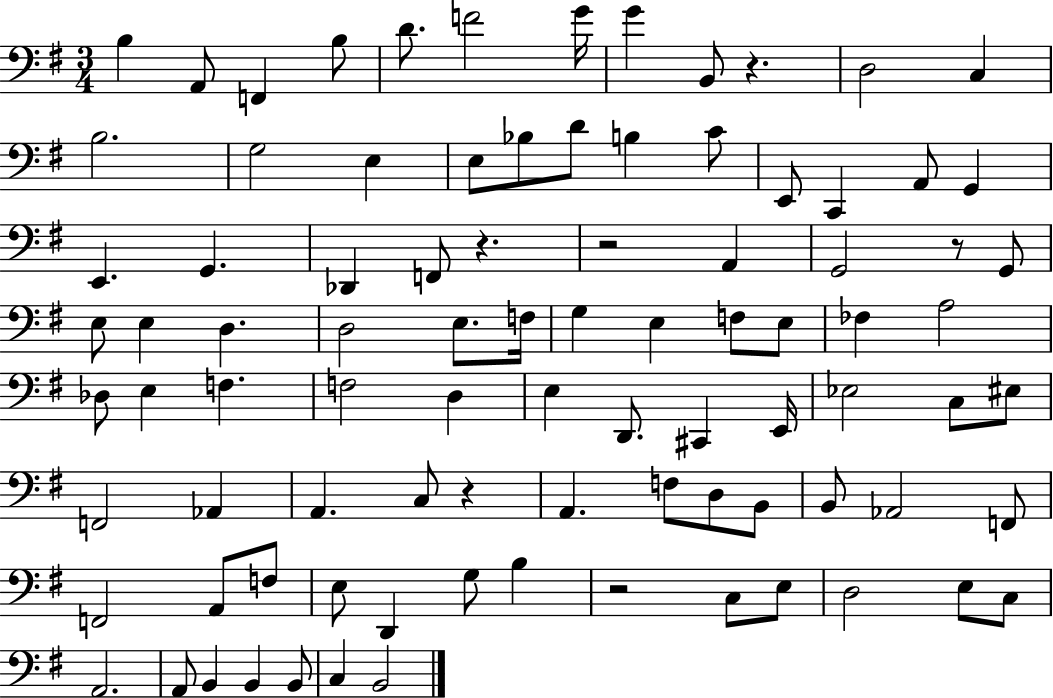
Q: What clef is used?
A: bass